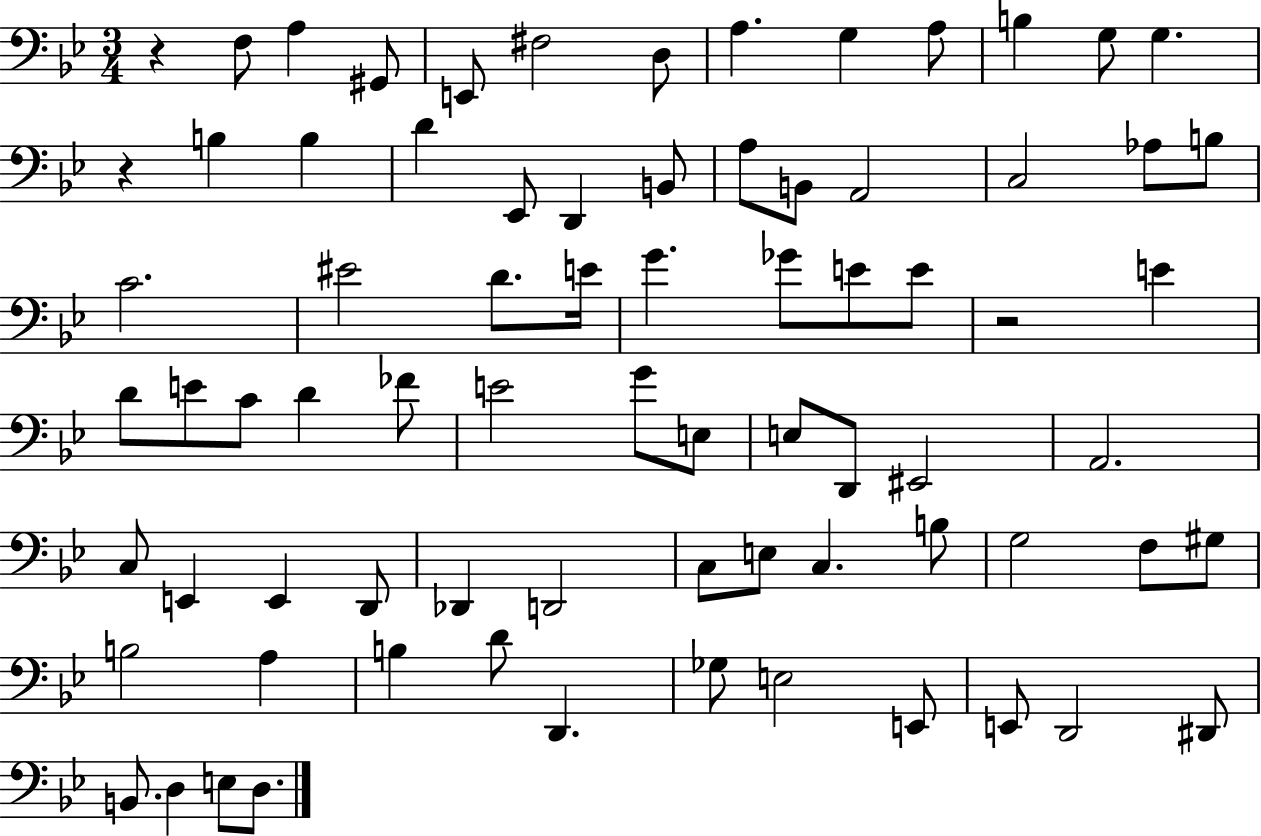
X:1
T:
M:3/4
L:1/8
K:Bb clef=bass
z2 F, A,2 ^G,, | =E,, ^F,4 D, | A,3 G,2 A, | =B,2 G, G,3 |
z2 =B,2 =B,2 | D2 E,, D,,2 =B,, | A, =B,, A,,4 | C,4 _A, =B, |
C6 | ^E4 D3/2 =E/2 | G3 _G =E =E | z4 =E2 |
D =E C D2 _F | =E4 G =E, | =E, D,, ^E,,4 | A,,6 |
C, =E,,2 =E,,2 D,, | _D,,2 =D,,4 | C, =E, C,3 =B, | G,4 F, ^G, |
=B,4 A,2 | =B,2 D D,,3 | _G, =E,4 =E,, | =E,, D,,4 ^D,, |
=B,,3/2 D,2 =E, D,3/2 |]